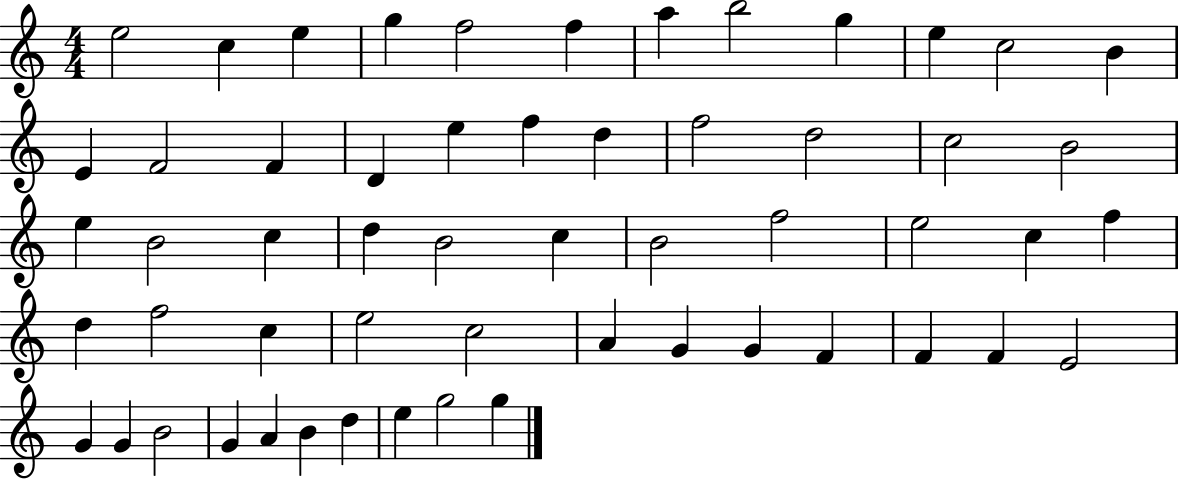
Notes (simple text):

E5/h C5/q E5/q G5/q F5/h F5/q A5/q B5/h G5/q E5/q C5/h B4/q E4/q F4/h F4/q D4/q E5/q F5/q D5/q F5/h D5/h C5/h B4/h E5/q B4/h C5/q D5/q B4/h C5/q B4/h F5/h E5/h C5/q F5/q D5/q F5/h C5/q E5/h C5/h A4/q G4/q G4/q F4/q F4/q F4/q E4/h G4/q G4/q B4/h G4/q A4/q B4/q D5/q E5/q G5/h G5/q